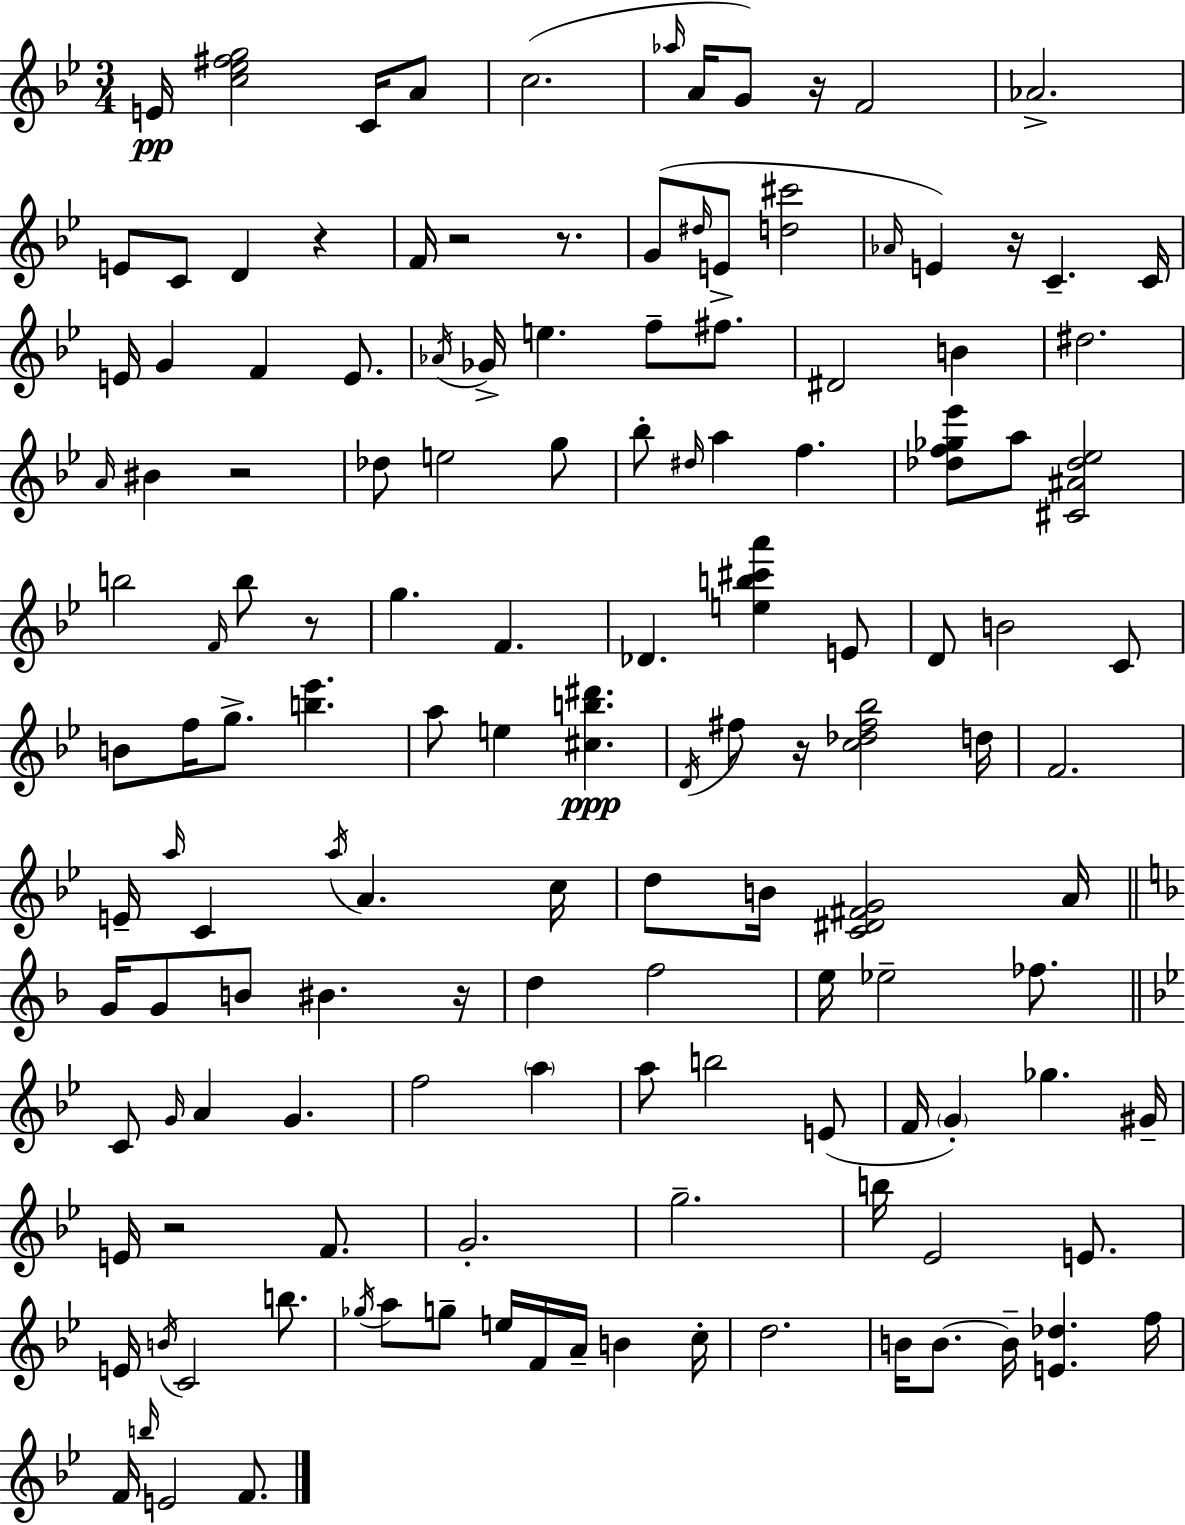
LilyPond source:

{
  \clef treble
  \numericTimeSignature
  \time 3/4
  \key g \minor
  e'16\pp <c'' ees'' fis'' g''>2 c'16 a'8 | c''2.( | \grace { aes''16 } a'16 g'8) r16 f'2 | aes'2.-> | \break e'8 c'8 d'4 r4 | f'16 r2 r8. | g'8( \grace { dis''16 } e'8-> <d'' cis'''>2 | \grace { aes'16 }) e'4 r16 c'4.-- c'16 | \break e'16 g'4 f'4 e'8. | \acciaccatura { aes'16 } ges'16-> e''4. f''8-- fis''8. | dis'2 b'4 | dis''2. | \break \grace { a'16 } bis'4 r2 | des''8 e''2 g''8 | bes''8-. \grace { dis''16 } a''4 f''4. | <des'' f'' ges'' ees'''>8 a''8 <cis' ais' des'' ees''>2 | \break b''2 \grace { f'16 } b''8 r8 | g''4. f'4. | des'4. <e'' b'' cis''' a'''>4 e'8 | d'8 b'2 c'8 | \break b'8 f''16 g''8.-> <b'' ees'''>4. | a''8 e''4 <cis'' b'' dis'''>4.\ppp | \acciaccatura { d'16 } fis''8 r16 <c'' des'' fis'' bes''>2 d''16 | f'2. | \break e'16-- \grace { a''16 } c'4 \acciaccatura { a''16 } a'4. c''16 | d''8 b'16 <c' dis' fis' g'>2 a'16 | \bar "||" \break \key f \major g'16 g'8 b'8 bis'4. r16 | d''4 f''2 | e''16 ees''2-- fes''8. | \bar "||" \break \key g \minor c'8 \grace { g'16 } a'4 g'4. | f''2 \parenthesize a''4 | a''8 b''2 e'8( | f'16 \parenthesize g'4-.) ges''4. gis'16-- | \break e'16 r2 f'8. | g'2.-. | g''2.-- | b''16 ees'2 e'8. | \break e'16 \acciaccatura { b'16 } c'2 b''8. | \acciaccatura { ges''16 } a''8 g''8-- e''16 f'16 a'16-- b'4 c''16-. | d''2. | b'16 b'8.~ b'16-- <e' des''>4. f''16 | \break f'16 \grace { b''16 } e'2 f'8. | \bar "|."
}